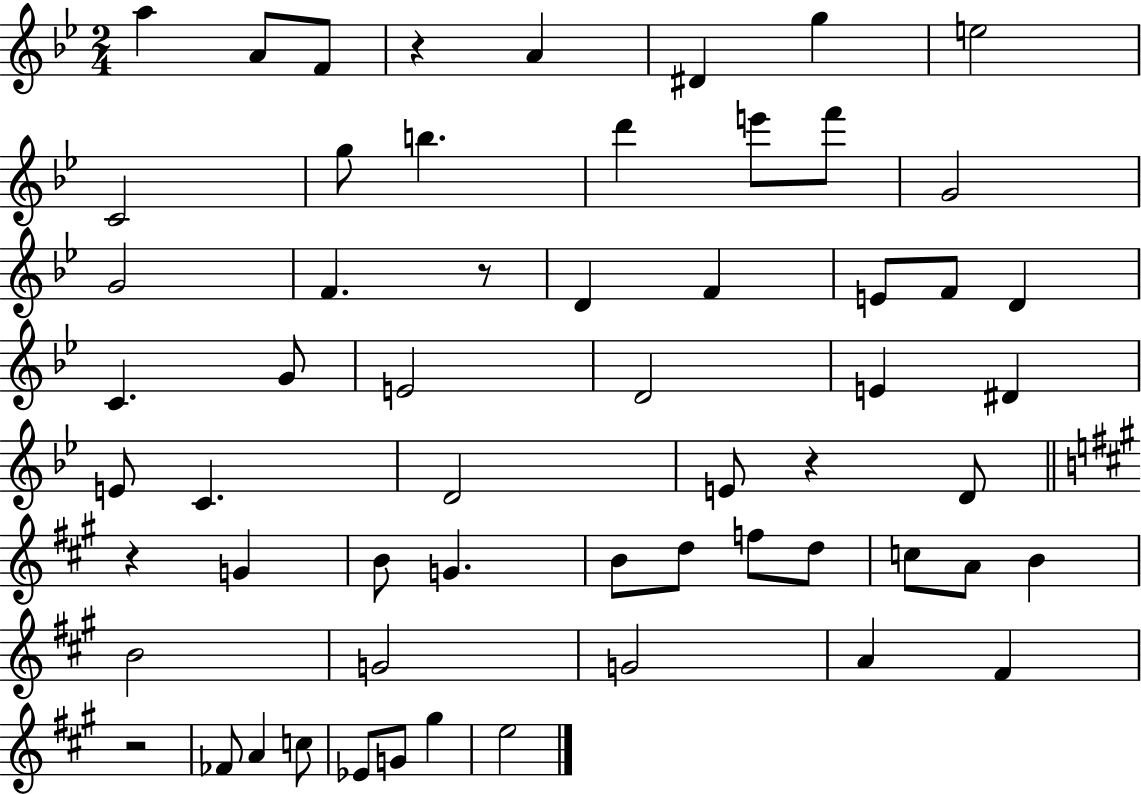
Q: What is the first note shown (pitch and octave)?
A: A5